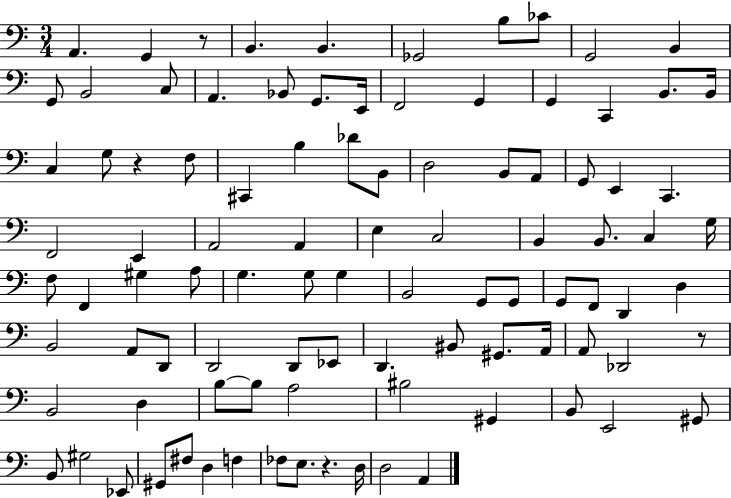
X:1
T:
M:3/4
L:1/8
K:C clef=bass
A,,3 G,,2 z | B,,3 B,,3 | _G,,4 B, _C | G,,4 B,,2 |
G,, B,,4 C, | A,,3 _B,, G,,3/2 E,,/2 | F,,4 G,,2 | G,,2 C,,2 B,,3/2 B,,/2 |
C,2 G, z2 F, | ^C,,2 B,2 _D B,, | D,4 B,, A,, | G,, E,,2 C,,3 |
F,,4 E,,2 | A,,4 A,,2 | E,2 C,4 | B,,2 B,,3/2 C,2 G,/2 |
F, F,,2 ^G,2 A, | G,3 G, G,2 | B,,4 G,, G,, | G,, F,, D,,2 D,2 |
B,,4 A,, D,, | D,,4 D,, _E,, | D,,3 ^B,, ^G,,3/2 A,,/2 | A,, _D,,4 z |
B,,4 D,2 | B,- B, A,4 | ^B,4 ^G,,2 | B,, E,,4 ^G,, |
B,, ^G,4 _E,, | ^G,, ^F, D,2 =F,2 | _F, E,3/2 z3 D,/2 | D,4 A,,2 |]